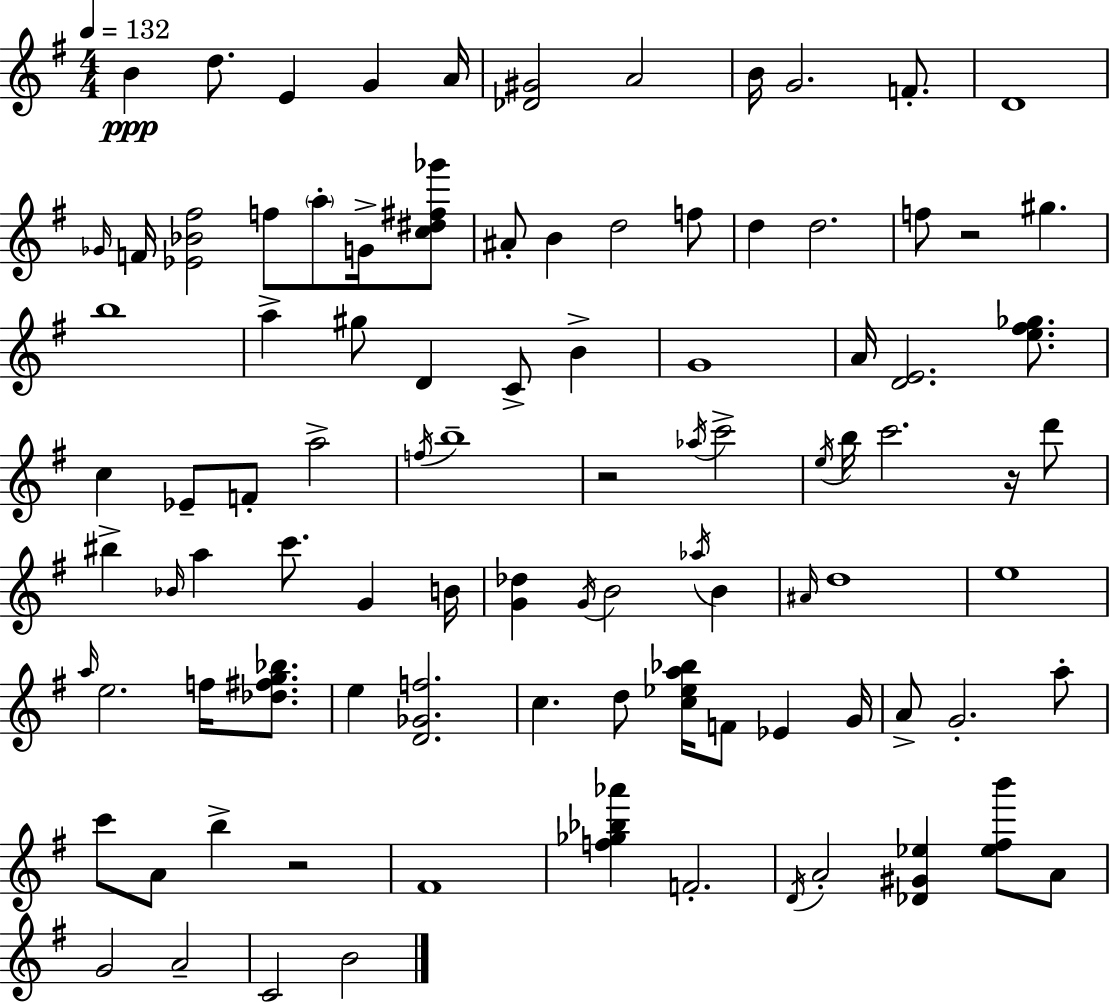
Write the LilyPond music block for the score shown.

{
  \clef treble
  \numericTimeSignature
  \time 4/4
  \key e \minor
  \tempo 4 = 132
  b'4\ppp d''8. e'4 g'4 a'16 | <des' gis'>2 a'2 | b'16 g'2. f'8.-. | d'1 | \break \grace { ges'16 } f'16 <ees' bes' fis''>2 f''8 \parenthesize a''8-. g'16-> <c'' dis'' fis'' ges'''>8 | ais'8-. b'4 d''2 f''8 | d''4 d''2. | f''8 r2 gis''4. | \break b''1 | a''4-> gis''8 d'4 c'8-> b'4-> | g'1 | a'16 <d' e'>2. <e'' fis'' ges''>8. | \break c''4 ees'8-- f'8-. a''2-> | \acciaccatura { f''16 } b''1-- | r2 \acciaccatura { aes''16 } c'''2-> | \acciaccatura { e''16 } b''16 c'''2. r16 d'''8 | \break bis''4-> \grace { bes'16 } a''4 c'''8. g'4 b'16 | <g' des''>4 \acciaccatura { g'16 } b'2 \acciaccatura { aes''16 } b'4 | \grace { ais'16 } d''1 | e''1 | \break \grace { a''16 } e''2. f''16 <des'' fis'' g'' bes''>8. | e''4 <d' ges' f''>2. | c''4. d''8 <c'' ees'' a'' bes''>16 f'8 ees'4 g'16 | a'8-> g'2.-. a''8-. | \break c'''8 a'8 b''4-> r2 | fis'1 | <f'' ges'' bes'' aes'''>4 f'2.-. | \acciaccatura { d'16 } a'2-. <des' gis' ees''>4 <ees'' fis'' b'''>8 a'8 | \break g'2 a'2-- | c'2 b'2 | \bar "|."
}